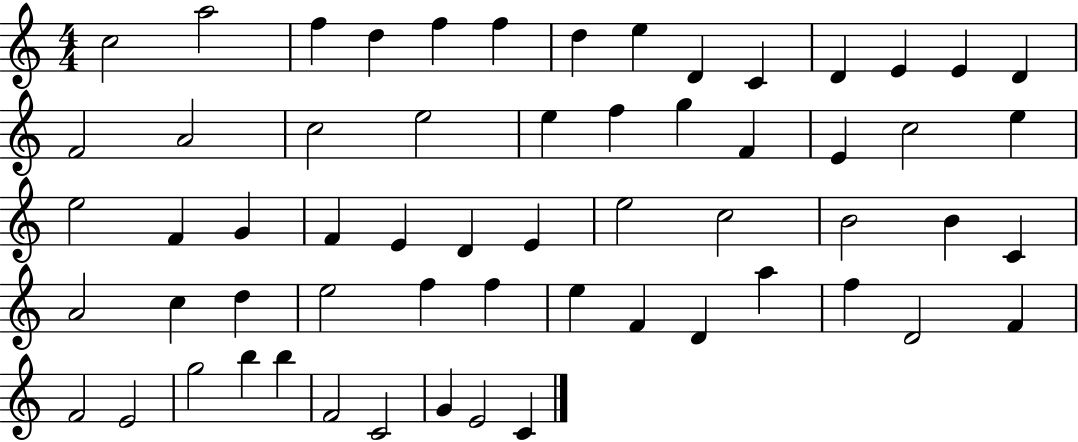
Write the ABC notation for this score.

X:1
T:
M:4/4
L:1/8
K:C
c4 a4 | f2 d2 f2 f2 | d2 e2 D2 C2 | D2 E2 E2 D2 |
F4 A4 | c4 e4 | e2 f2 g2 F2 | E2 c4 e2 |
e4 F2 G2 | F2 E2 D2 E2 | e4 c4 | B4 B2 C2 |
A4 c2 d2 | e4 f2 f2 | e2 F2 D2 a2 | f2 D4 F2 |
F4 E4 | g4 b2 b2 | F4 C4 | G2 E4 C2 |]